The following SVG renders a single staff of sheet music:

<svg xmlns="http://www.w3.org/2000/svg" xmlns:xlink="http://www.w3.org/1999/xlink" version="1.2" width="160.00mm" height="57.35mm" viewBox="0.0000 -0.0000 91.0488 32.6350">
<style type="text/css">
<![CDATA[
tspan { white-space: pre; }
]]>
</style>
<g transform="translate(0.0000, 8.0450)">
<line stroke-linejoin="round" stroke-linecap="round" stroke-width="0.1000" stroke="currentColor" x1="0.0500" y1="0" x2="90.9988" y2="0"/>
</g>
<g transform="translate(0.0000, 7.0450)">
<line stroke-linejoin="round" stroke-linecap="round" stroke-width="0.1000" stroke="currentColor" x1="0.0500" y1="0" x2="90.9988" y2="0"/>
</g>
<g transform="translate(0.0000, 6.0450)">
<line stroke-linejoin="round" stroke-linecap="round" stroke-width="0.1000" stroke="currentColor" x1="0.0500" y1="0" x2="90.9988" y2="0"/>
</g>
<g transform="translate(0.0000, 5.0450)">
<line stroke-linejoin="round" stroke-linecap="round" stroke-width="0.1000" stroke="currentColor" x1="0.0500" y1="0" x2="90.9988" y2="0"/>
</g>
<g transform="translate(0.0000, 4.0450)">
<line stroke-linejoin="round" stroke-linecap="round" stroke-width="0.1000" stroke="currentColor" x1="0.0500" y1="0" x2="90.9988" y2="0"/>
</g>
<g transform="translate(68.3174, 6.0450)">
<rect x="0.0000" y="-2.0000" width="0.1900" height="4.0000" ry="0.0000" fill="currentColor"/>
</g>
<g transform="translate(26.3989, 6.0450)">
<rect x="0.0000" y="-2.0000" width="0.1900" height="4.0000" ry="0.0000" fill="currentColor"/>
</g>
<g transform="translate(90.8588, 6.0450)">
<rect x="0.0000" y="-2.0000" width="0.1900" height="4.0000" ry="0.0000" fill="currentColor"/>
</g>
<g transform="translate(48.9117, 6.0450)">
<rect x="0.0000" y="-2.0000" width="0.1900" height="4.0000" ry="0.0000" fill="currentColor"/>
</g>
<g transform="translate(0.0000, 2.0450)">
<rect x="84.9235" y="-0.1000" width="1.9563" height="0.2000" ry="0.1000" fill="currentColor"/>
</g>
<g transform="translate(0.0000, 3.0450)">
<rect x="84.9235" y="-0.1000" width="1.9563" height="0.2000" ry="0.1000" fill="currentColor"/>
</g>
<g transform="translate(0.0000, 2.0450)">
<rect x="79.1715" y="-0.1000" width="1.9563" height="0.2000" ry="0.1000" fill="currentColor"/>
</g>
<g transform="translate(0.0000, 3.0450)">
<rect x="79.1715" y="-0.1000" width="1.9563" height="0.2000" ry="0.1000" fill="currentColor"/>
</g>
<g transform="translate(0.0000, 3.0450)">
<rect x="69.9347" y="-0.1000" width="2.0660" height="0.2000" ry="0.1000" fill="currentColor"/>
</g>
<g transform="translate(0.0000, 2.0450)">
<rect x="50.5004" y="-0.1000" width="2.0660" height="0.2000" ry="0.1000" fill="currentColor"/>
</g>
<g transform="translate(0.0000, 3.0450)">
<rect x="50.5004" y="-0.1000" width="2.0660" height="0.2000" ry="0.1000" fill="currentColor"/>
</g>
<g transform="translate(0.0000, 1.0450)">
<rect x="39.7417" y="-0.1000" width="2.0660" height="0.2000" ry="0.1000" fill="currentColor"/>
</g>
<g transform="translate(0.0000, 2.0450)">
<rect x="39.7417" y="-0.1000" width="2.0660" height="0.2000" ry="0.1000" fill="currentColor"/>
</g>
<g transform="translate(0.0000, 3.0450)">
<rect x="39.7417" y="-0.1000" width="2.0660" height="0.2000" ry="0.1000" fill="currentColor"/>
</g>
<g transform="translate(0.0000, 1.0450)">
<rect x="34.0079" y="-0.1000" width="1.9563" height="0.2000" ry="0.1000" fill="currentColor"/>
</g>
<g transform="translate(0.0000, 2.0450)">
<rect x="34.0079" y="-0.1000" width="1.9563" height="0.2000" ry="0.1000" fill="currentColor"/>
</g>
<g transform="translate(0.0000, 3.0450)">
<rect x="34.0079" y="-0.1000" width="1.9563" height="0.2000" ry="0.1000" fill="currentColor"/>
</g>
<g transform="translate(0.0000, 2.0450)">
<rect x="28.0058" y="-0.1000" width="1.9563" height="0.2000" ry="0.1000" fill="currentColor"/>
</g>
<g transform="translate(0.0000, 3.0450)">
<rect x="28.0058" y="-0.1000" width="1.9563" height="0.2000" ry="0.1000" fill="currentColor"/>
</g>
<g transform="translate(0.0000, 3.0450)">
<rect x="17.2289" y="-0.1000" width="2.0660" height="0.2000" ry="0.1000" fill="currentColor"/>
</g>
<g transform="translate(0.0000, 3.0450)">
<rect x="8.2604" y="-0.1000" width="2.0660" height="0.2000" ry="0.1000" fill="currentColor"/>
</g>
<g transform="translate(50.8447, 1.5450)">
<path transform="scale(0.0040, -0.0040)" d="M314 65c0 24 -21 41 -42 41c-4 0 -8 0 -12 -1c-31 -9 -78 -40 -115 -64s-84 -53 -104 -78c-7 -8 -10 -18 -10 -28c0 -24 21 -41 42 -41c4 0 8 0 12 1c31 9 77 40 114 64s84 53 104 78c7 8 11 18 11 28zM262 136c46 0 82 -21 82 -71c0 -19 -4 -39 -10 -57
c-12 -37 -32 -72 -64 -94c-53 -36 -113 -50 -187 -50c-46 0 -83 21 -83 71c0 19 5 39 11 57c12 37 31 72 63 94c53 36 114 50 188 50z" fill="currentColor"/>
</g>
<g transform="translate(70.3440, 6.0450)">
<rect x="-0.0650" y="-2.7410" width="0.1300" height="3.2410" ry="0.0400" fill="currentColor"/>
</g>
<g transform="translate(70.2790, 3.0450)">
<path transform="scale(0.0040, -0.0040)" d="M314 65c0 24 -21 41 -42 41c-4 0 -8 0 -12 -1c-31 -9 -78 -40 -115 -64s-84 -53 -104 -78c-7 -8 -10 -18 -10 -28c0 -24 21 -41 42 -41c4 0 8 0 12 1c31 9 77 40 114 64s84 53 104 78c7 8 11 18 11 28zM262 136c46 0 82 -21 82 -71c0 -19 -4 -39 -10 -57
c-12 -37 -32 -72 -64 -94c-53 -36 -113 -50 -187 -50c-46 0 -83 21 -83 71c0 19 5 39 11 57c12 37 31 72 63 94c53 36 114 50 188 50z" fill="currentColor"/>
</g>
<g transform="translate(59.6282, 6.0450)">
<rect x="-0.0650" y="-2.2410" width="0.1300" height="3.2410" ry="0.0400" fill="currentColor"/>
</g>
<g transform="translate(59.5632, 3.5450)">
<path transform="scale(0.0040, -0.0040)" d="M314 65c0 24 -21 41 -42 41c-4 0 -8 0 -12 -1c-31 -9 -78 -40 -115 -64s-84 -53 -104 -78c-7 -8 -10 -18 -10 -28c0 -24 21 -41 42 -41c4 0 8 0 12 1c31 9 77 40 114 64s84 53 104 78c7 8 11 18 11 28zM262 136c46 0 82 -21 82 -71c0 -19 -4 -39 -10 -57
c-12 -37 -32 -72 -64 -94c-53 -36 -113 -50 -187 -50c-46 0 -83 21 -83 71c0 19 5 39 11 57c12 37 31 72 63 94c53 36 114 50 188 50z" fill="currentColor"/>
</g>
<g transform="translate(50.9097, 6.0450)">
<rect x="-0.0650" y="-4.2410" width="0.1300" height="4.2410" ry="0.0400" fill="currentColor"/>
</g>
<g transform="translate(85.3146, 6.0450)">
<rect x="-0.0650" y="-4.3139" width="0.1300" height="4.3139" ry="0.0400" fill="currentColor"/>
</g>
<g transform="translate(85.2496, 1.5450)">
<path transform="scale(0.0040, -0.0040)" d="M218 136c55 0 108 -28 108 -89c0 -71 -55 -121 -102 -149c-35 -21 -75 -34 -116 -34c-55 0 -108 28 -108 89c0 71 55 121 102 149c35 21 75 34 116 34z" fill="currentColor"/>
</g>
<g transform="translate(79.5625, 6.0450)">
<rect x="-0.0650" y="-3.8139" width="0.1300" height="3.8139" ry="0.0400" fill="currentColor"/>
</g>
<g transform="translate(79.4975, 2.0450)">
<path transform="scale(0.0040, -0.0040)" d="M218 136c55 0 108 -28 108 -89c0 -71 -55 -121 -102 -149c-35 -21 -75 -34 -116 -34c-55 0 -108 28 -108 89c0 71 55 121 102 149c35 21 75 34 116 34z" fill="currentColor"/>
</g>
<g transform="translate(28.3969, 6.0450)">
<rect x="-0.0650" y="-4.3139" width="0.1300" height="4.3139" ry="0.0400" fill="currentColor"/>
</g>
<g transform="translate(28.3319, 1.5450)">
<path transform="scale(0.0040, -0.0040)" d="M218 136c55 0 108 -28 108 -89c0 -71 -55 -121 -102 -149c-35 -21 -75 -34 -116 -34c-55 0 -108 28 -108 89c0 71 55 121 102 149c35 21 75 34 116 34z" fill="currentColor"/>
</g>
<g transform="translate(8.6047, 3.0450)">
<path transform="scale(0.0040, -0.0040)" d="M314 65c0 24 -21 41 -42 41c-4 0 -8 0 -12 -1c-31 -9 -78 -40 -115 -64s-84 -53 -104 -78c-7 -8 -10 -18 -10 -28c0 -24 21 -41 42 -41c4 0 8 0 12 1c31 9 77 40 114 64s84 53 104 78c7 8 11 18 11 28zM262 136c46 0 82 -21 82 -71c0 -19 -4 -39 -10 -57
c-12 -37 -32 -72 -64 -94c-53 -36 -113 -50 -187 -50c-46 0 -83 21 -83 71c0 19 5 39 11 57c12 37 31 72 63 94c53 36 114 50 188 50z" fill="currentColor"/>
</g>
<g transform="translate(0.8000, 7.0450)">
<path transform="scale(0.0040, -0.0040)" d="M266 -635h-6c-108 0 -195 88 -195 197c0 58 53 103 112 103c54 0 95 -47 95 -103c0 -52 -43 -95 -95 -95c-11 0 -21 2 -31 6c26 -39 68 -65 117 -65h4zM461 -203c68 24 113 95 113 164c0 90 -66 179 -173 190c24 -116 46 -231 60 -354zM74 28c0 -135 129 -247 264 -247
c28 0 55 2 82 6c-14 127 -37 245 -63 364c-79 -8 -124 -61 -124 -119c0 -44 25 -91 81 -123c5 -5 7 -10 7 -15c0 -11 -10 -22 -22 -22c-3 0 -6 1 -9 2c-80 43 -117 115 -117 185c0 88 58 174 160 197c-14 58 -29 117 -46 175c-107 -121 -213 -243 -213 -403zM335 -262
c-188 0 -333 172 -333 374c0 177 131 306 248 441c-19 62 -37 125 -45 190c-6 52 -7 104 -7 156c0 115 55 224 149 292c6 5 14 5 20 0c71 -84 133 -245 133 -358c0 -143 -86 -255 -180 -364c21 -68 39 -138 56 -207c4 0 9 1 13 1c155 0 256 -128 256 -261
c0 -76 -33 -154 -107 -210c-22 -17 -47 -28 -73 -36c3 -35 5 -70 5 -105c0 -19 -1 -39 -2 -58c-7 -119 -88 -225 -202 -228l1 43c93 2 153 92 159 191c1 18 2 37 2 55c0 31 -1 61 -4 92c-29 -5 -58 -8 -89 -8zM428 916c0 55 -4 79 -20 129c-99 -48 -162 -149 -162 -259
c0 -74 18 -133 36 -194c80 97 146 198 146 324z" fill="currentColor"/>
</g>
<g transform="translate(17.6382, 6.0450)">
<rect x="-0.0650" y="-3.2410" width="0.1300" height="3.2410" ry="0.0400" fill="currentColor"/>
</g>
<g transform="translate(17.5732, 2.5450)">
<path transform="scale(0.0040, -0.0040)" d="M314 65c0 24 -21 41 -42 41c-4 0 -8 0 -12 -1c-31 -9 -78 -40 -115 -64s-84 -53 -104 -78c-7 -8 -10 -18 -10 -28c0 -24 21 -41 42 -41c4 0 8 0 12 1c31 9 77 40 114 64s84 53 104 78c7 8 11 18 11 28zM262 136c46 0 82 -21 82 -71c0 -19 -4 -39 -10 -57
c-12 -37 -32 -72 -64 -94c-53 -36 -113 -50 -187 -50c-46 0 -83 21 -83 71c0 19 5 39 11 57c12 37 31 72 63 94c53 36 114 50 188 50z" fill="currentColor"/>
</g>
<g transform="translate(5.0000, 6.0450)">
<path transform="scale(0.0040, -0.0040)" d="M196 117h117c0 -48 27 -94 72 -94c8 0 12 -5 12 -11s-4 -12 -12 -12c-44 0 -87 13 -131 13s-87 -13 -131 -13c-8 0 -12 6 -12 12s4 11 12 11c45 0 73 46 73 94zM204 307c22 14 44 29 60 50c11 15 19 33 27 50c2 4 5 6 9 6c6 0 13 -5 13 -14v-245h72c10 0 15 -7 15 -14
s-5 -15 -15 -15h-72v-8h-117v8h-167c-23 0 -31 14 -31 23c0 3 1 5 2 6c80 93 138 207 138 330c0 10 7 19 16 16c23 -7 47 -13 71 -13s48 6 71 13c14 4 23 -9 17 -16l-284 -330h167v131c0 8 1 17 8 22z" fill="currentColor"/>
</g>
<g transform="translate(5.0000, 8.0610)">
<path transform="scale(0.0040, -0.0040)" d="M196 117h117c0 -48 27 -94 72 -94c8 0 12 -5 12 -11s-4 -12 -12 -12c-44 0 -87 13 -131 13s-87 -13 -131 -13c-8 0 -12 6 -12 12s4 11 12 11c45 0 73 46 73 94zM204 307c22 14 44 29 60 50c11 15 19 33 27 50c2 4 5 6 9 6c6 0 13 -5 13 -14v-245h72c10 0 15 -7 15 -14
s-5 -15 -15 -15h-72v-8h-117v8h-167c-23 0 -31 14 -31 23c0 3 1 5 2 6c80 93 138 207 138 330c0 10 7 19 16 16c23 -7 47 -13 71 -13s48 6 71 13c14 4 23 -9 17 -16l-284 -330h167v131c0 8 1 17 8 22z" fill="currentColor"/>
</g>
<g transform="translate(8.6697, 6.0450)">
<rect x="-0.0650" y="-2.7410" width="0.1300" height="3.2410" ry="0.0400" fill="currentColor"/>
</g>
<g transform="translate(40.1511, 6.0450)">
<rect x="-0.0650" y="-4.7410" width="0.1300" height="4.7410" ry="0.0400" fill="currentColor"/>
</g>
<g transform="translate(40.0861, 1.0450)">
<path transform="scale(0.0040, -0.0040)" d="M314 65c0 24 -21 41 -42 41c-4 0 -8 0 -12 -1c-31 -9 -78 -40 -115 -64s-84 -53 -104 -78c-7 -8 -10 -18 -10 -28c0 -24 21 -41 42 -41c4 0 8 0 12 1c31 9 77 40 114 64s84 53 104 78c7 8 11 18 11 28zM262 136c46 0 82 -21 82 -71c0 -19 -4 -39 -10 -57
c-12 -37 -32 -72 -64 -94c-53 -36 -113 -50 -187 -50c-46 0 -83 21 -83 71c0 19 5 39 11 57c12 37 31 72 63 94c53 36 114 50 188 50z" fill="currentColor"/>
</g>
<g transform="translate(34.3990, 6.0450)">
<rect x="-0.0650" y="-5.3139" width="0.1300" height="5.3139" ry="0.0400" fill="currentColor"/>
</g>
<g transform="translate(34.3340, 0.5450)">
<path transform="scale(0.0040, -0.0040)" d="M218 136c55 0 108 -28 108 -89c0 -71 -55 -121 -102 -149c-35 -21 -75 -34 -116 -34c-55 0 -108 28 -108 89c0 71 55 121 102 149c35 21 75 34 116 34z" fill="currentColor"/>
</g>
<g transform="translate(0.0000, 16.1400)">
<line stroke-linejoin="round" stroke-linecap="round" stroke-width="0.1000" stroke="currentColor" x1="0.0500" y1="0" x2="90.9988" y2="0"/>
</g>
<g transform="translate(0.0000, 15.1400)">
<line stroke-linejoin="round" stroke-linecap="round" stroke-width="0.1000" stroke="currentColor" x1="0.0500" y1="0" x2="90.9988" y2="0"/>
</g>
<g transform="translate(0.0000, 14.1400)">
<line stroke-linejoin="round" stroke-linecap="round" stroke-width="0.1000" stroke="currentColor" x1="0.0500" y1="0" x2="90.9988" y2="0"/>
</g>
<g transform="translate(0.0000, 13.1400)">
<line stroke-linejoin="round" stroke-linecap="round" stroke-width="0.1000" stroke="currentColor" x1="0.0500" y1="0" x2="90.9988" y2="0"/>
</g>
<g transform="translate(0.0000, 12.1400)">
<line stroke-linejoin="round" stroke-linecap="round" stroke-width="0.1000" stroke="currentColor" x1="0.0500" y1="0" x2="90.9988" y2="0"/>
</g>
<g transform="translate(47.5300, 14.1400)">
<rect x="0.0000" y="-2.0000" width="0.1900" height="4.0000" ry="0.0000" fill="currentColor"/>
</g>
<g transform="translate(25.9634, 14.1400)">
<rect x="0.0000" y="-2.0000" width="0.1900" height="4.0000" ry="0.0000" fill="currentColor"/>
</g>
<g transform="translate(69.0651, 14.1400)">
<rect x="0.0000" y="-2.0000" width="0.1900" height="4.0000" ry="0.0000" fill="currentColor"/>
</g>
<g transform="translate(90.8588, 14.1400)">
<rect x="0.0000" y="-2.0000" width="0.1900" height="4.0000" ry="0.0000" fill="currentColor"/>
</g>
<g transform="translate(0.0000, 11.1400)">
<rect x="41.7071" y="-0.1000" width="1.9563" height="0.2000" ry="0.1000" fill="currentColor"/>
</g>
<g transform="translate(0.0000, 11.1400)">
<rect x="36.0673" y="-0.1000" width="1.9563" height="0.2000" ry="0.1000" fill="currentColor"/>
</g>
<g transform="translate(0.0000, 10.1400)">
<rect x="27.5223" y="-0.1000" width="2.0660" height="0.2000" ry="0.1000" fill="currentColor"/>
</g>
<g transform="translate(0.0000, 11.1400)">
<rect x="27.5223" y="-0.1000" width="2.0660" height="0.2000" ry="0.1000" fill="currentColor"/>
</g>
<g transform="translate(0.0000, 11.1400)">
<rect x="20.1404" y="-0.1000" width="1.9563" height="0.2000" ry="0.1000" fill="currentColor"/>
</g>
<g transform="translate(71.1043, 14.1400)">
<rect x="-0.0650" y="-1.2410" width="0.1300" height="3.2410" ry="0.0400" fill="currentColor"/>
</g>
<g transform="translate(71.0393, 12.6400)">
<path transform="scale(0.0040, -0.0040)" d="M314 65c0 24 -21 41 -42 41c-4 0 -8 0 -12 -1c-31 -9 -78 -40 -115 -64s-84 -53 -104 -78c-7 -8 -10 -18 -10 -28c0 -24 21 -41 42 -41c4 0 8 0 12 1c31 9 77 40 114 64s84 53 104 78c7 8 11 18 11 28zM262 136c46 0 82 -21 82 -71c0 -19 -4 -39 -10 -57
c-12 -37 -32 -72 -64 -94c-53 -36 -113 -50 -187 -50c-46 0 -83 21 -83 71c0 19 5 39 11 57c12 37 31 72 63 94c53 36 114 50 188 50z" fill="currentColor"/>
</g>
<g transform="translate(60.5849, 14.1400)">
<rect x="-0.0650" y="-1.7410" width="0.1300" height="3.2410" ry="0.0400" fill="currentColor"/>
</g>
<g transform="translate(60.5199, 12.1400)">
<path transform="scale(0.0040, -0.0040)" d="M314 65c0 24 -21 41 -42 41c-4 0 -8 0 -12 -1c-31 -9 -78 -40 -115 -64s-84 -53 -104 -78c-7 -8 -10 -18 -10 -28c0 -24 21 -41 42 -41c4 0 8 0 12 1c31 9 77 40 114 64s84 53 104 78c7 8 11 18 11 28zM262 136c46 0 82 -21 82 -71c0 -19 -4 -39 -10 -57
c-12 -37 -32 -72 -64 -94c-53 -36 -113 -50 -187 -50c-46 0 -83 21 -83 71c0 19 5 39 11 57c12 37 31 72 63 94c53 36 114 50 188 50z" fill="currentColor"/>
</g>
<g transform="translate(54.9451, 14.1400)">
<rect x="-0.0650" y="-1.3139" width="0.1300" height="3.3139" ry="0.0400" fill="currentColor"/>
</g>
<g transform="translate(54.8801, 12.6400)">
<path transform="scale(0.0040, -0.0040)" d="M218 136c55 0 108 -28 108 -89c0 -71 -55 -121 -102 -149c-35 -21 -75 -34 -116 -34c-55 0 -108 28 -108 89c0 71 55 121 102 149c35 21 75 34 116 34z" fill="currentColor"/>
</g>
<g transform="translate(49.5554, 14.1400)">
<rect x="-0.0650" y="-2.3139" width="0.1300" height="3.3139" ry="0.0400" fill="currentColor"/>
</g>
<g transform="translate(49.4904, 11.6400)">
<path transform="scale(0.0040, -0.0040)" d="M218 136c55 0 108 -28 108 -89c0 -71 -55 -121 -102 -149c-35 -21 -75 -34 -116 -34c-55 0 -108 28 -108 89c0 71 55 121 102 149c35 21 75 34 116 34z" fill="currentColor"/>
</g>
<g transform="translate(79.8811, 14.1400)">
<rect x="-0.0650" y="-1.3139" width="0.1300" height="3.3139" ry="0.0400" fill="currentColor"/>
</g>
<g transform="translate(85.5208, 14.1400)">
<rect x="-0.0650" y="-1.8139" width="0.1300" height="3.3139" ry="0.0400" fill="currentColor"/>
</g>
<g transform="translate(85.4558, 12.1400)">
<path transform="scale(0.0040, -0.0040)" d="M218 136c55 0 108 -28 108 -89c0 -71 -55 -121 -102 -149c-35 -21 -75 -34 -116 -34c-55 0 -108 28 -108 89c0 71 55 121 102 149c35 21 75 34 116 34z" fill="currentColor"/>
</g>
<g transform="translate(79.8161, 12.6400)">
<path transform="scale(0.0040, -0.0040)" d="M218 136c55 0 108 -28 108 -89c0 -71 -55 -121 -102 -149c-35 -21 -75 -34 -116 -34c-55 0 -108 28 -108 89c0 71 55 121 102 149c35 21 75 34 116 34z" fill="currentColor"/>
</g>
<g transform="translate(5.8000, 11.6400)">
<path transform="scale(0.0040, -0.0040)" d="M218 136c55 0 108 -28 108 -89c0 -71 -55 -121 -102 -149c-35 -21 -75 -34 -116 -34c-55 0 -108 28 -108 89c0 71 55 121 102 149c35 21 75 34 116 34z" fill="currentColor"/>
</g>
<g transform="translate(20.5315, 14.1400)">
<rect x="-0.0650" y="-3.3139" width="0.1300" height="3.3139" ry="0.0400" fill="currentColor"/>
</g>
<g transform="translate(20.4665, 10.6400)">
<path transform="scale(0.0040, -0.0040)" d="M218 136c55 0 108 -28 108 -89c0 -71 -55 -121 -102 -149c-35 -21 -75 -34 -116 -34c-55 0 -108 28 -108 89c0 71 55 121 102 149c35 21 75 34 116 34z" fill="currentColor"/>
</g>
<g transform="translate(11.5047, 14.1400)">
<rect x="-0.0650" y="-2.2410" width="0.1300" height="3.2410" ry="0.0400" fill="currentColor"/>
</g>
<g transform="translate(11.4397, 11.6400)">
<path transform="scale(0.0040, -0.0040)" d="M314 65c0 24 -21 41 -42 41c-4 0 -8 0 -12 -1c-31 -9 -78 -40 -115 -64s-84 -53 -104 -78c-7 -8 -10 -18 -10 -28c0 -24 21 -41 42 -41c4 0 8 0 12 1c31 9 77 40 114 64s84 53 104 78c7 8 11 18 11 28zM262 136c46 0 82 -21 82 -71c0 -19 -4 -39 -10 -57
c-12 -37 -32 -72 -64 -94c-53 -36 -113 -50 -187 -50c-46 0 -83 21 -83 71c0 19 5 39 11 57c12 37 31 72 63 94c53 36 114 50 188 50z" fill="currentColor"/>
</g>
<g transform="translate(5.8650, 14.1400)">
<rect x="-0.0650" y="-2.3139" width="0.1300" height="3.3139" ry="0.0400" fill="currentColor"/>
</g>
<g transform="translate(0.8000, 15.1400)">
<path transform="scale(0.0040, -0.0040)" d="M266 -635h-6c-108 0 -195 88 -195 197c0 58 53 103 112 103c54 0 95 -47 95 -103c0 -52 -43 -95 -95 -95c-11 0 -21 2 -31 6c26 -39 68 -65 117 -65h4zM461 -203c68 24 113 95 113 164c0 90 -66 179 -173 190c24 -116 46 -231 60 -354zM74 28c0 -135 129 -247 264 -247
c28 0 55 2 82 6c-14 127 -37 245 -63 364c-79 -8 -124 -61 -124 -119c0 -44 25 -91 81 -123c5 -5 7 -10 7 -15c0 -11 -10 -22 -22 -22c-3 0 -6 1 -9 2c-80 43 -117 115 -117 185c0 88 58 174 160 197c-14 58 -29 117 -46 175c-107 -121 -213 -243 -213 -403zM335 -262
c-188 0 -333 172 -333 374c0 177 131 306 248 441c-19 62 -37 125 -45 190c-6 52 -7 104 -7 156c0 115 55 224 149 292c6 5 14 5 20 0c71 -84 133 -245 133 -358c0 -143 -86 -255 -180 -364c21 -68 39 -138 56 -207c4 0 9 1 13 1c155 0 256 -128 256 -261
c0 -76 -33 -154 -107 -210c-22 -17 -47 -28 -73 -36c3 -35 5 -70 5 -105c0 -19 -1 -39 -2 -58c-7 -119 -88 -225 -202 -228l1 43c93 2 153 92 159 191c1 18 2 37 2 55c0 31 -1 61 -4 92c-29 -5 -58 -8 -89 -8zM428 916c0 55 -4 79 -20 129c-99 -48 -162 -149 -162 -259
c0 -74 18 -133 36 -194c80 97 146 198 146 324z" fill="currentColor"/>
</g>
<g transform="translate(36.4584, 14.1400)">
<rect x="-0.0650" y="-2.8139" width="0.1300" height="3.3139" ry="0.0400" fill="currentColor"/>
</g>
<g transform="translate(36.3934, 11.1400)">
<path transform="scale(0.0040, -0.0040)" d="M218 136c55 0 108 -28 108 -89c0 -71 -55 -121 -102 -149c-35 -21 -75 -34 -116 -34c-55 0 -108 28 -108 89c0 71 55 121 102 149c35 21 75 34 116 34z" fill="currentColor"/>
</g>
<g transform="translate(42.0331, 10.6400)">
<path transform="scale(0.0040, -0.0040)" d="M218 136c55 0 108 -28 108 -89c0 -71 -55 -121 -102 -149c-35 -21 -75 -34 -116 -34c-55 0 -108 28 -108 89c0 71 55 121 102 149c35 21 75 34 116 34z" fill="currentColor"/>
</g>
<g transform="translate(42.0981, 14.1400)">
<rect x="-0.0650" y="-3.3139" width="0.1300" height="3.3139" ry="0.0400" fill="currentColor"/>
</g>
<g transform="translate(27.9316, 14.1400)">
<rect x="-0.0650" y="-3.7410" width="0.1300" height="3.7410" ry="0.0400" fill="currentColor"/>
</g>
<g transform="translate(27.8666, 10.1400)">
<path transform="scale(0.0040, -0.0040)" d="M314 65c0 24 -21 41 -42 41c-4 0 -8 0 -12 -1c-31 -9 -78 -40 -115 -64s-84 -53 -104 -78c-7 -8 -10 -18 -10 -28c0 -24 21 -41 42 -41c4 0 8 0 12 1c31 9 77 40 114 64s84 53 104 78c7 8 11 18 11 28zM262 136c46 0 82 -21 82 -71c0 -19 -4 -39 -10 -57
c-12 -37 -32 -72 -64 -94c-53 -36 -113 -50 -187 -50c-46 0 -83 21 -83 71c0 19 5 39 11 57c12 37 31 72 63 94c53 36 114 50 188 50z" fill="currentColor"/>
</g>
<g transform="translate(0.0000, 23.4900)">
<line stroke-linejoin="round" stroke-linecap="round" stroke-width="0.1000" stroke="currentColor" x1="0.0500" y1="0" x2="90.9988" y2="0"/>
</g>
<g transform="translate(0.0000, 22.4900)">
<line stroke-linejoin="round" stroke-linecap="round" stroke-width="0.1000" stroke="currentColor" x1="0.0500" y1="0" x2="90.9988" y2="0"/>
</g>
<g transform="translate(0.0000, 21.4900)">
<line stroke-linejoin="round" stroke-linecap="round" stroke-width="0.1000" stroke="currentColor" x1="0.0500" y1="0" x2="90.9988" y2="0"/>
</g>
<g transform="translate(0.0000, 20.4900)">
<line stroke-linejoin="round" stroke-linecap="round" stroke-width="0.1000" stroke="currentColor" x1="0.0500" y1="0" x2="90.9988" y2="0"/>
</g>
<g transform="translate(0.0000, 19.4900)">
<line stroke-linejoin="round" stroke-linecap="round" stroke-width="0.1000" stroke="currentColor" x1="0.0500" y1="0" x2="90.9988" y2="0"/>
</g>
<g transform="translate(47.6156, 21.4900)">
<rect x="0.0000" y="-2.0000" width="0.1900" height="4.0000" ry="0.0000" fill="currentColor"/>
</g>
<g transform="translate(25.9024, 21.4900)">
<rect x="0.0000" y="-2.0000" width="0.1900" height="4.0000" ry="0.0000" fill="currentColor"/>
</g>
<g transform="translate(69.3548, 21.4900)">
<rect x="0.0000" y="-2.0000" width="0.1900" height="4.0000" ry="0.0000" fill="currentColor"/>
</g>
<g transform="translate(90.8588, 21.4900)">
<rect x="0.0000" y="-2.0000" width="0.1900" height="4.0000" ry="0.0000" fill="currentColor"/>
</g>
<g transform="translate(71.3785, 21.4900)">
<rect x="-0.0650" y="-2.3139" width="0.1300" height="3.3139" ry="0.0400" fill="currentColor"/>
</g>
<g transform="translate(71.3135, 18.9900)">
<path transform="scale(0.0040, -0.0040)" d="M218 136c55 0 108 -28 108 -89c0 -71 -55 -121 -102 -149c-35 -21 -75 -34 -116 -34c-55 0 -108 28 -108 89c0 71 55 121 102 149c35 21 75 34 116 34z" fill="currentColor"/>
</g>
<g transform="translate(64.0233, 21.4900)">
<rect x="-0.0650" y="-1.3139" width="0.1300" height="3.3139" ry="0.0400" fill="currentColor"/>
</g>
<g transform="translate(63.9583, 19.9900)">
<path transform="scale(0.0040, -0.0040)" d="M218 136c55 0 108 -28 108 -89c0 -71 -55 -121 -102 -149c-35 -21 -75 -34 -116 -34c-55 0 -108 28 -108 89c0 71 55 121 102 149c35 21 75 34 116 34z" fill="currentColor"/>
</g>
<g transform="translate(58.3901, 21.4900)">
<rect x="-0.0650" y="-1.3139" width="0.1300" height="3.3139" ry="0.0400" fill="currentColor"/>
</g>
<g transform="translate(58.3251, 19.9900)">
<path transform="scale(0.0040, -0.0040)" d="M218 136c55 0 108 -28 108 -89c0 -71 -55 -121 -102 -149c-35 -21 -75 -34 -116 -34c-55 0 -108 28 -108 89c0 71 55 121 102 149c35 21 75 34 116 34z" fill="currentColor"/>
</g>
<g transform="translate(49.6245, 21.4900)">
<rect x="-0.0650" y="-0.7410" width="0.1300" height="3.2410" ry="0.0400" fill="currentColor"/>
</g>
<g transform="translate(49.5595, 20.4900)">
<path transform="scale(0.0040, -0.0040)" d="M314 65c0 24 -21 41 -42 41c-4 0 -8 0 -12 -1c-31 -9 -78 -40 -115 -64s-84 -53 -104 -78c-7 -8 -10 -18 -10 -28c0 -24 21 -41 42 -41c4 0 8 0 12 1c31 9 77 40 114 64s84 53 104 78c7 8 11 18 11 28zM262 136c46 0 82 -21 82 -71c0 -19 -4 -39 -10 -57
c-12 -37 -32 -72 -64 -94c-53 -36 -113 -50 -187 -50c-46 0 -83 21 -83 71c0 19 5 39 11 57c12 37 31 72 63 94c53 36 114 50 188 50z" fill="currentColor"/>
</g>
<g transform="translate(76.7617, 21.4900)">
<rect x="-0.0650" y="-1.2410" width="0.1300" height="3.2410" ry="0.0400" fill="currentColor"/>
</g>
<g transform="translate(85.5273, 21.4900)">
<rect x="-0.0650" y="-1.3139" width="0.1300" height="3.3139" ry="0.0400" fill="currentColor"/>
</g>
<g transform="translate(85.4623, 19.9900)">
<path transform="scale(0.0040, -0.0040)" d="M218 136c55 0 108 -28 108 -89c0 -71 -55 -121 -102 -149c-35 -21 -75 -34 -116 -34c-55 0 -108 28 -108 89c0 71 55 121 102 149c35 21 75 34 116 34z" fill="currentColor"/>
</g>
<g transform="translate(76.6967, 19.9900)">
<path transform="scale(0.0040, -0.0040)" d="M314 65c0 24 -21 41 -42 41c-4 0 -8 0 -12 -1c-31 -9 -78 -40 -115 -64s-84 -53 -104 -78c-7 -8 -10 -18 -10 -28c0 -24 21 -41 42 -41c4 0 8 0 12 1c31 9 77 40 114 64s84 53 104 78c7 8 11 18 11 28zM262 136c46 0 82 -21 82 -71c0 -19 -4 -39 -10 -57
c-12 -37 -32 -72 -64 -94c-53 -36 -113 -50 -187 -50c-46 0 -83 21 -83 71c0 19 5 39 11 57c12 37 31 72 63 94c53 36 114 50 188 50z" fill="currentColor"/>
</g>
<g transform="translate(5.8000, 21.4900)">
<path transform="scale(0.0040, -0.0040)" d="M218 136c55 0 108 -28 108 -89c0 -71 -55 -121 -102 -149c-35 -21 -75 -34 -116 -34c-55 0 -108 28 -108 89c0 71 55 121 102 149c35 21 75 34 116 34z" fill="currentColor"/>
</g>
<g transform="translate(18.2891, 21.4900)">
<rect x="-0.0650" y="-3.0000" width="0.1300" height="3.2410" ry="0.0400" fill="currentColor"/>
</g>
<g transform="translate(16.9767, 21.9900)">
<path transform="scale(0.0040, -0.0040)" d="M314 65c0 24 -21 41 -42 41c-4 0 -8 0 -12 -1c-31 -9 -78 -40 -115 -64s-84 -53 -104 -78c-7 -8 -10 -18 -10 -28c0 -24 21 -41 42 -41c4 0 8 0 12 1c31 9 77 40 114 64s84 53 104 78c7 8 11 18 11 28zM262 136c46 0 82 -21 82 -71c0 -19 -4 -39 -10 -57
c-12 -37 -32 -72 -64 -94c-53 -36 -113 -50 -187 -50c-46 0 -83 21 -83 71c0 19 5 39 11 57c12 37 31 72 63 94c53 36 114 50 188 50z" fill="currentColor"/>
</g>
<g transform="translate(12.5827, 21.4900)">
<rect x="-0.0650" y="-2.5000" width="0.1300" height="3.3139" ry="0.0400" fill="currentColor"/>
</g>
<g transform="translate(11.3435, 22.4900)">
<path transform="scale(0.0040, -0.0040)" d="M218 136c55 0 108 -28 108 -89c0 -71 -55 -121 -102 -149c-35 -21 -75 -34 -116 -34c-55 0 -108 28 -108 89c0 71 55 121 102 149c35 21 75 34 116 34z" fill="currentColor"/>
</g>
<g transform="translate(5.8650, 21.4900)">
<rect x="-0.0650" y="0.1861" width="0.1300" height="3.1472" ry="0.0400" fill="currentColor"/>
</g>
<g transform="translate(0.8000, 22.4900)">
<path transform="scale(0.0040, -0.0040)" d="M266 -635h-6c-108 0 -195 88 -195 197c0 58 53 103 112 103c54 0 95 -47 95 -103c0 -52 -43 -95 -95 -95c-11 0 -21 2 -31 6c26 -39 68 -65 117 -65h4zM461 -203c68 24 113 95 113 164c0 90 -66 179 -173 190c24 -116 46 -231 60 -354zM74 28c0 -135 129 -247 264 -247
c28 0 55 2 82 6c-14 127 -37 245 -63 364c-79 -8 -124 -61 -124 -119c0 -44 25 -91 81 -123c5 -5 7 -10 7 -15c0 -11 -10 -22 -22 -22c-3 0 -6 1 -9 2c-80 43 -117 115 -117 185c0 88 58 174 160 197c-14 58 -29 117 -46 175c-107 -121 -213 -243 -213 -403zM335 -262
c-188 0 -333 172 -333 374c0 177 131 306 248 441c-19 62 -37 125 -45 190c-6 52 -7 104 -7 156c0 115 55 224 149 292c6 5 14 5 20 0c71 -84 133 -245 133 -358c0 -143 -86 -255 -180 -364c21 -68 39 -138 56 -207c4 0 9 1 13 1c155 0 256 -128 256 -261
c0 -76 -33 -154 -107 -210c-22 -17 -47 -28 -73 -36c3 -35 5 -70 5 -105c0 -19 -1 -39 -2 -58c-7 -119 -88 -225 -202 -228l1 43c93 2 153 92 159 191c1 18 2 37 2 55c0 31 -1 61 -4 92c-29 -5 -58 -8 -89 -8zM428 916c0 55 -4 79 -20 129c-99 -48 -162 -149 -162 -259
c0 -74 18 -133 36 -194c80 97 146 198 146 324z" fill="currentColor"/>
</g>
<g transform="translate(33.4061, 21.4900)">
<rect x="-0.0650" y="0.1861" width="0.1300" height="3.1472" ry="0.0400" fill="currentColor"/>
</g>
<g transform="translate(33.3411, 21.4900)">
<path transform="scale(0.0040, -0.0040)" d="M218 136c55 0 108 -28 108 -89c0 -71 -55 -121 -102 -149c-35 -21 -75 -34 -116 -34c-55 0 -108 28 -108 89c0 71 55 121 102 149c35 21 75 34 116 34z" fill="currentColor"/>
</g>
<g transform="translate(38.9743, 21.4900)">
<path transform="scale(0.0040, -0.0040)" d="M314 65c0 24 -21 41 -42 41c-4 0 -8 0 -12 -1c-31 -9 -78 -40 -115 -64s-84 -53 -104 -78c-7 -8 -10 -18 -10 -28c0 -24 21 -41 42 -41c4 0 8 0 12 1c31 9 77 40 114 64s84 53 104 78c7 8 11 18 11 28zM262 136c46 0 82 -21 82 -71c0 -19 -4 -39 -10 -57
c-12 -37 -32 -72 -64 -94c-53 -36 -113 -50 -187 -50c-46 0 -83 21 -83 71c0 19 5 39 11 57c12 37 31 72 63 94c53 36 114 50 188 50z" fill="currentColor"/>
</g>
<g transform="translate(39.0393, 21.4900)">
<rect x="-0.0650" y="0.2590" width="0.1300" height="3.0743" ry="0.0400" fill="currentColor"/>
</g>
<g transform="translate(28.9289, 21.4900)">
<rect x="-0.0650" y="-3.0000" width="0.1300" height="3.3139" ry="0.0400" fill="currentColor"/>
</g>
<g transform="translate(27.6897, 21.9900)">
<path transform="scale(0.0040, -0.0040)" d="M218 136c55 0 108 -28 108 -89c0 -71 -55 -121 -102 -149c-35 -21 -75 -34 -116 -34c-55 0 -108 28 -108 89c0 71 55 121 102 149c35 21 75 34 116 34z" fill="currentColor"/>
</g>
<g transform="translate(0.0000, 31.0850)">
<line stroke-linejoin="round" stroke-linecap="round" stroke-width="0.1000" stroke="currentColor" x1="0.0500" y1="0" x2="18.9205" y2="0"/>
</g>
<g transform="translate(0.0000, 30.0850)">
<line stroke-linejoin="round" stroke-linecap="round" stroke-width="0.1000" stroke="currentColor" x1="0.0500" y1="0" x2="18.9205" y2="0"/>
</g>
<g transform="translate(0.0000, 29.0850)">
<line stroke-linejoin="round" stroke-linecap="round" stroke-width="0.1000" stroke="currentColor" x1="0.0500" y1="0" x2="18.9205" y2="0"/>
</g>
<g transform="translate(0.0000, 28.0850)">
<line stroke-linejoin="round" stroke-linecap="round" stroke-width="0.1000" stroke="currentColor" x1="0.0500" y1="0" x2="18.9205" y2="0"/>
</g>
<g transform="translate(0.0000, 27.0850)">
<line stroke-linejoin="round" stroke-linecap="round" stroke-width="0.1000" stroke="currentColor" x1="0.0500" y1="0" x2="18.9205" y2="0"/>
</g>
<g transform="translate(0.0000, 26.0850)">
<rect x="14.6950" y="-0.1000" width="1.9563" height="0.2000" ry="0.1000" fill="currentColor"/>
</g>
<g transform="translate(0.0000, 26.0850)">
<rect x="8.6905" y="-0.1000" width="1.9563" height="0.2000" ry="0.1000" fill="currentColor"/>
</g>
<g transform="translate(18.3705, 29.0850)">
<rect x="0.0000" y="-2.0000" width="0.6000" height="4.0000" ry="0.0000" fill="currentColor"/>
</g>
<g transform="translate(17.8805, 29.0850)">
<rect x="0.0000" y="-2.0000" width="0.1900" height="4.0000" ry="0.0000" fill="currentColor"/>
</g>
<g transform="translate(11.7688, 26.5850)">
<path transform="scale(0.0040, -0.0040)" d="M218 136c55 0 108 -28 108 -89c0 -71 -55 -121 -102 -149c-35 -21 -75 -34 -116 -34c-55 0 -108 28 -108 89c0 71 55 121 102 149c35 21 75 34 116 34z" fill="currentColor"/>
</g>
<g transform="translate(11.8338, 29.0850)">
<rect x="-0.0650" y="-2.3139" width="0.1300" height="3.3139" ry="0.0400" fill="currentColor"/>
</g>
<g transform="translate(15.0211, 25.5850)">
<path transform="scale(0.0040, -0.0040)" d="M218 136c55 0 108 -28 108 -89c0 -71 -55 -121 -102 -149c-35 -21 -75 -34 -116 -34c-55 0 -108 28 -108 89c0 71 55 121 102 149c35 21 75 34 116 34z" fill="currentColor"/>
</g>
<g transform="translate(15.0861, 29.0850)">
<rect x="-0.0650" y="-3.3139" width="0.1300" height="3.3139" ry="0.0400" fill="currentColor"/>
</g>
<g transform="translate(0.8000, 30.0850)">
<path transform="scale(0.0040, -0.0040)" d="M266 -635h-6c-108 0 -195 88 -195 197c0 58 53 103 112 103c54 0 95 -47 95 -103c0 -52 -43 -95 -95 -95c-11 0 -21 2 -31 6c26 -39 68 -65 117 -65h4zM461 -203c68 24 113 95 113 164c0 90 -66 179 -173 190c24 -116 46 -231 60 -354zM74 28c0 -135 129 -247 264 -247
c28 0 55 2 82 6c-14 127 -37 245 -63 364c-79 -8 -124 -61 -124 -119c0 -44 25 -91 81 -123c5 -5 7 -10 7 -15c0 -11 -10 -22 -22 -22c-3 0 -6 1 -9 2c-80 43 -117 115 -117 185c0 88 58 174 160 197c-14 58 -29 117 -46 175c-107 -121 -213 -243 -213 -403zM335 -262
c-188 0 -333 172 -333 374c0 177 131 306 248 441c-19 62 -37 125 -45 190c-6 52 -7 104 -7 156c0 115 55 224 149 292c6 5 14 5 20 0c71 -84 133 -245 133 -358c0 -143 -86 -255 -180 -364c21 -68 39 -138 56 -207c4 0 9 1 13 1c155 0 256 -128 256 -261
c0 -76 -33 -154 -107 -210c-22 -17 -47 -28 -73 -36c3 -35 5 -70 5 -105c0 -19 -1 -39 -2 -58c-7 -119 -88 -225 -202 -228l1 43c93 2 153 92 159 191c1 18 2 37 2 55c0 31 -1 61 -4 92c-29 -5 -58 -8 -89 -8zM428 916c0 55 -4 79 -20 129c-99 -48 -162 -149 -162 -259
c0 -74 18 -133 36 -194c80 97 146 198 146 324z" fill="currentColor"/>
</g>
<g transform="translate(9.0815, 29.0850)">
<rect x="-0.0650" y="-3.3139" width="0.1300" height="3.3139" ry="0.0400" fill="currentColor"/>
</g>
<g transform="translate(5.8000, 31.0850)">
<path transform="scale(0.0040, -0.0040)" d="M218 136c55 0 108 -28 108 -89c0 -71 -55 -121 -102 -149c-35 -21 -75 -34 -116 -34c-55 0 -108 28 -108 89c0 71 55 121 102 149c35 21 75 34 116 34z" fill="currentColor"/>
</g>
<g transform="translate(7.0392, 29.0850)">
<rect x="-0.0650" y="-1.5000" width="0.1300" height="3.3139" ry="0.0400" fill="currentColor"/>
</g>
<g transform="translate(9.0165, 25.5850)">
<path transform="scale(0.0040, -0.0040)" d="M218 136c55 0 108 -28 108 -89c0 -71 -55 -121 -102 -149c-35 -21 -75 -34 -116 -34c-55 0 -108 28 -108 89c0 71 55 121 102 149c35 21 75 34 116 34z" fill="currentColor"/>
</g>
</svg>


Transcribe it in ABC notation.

X:1
T:
M:4/4
L:1/8
K:C
a4 b4 | d'2 f'2 e'4 | d'4 g4 | a4 c'2 d'2 |
g2 g4 b2 | c'4 a2 b2 | g2 e2 f4 | e4 e2 f2 |
B2 G2 A4 | A2 B2 B4 | d4 e2 e2 | g2 e4 e2 |
E2 b2 g2 b2 |]